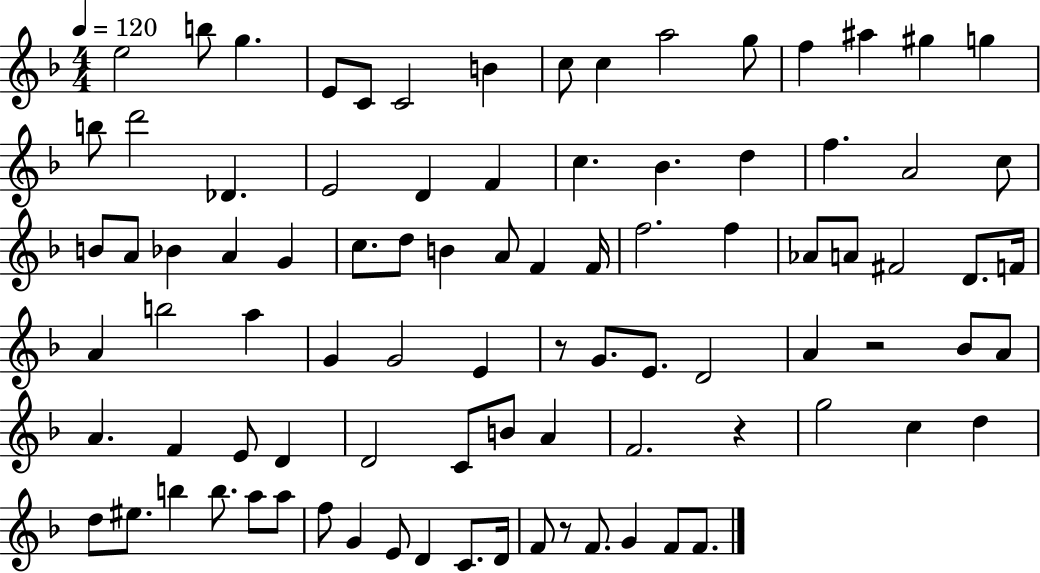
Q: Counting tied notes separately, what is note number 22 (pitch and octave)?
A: C5